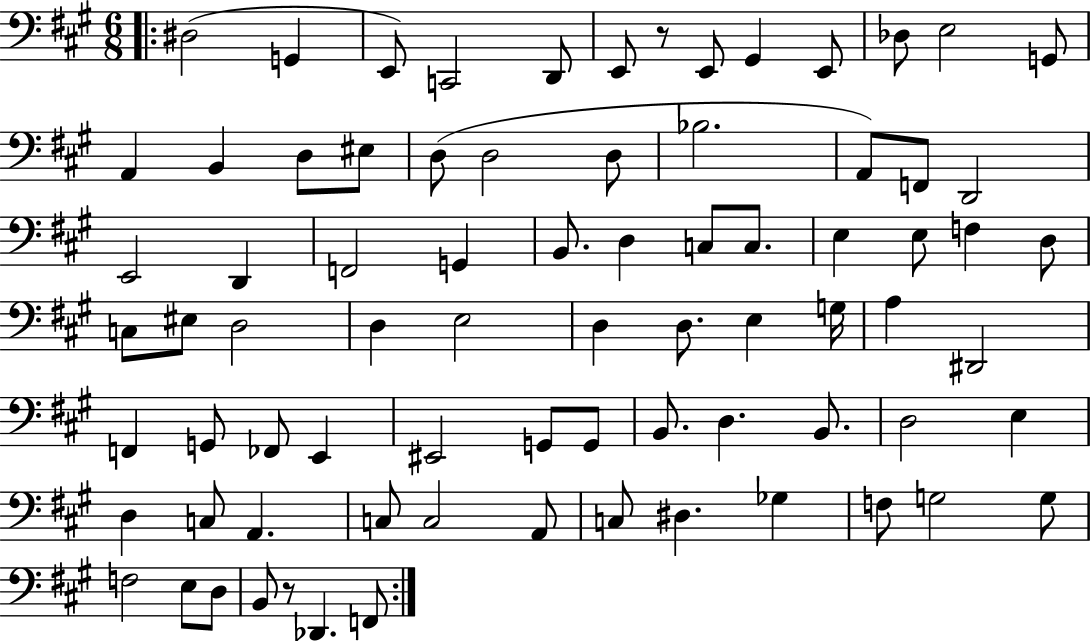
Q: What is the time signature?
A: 6/8